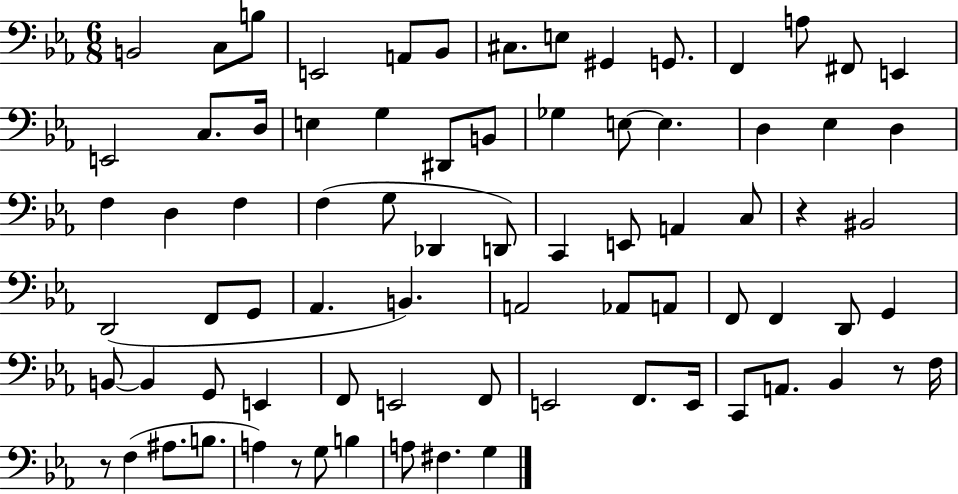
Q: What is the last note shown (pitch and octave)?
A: G3